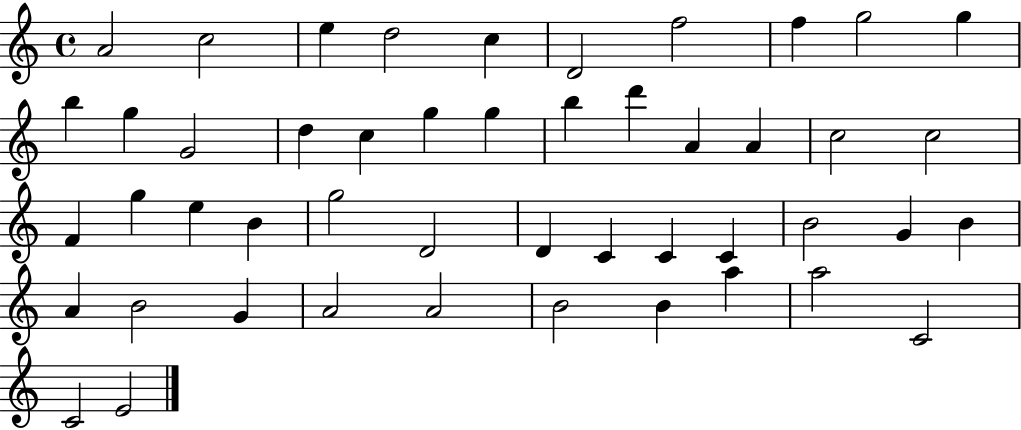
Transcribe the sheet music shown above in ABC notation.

X:1
T:
M:C
L:1/8
K:C
A4 c4 | e2 d4 c2 | D4 f4 | f2 g4 g2 |
b2 g2 G4 | d2 c2 g2 g2 | b2 d'2 A2 A2 | c4 c4 |
F2 g2 e2 B2 | g4 D4 | D2 C2 C2 C2 | B4 G2 B2 |
A2 B4 G2 | A4 A4 | B4 B2 a2 | a4 C4 |
C4 E4 |]